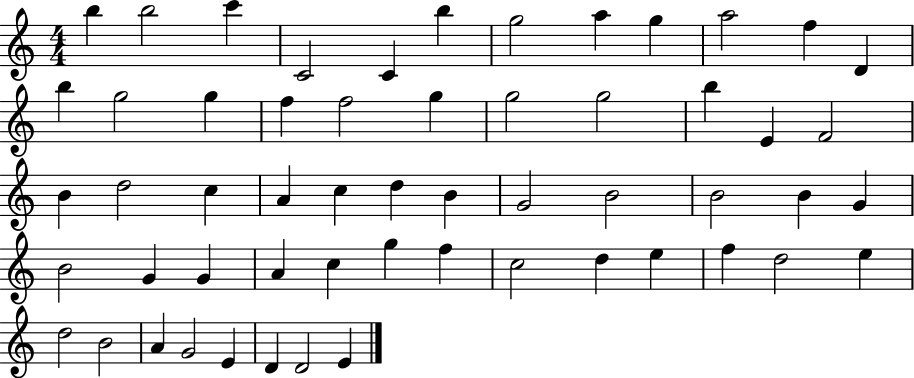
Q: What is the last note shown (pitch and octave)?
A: E4